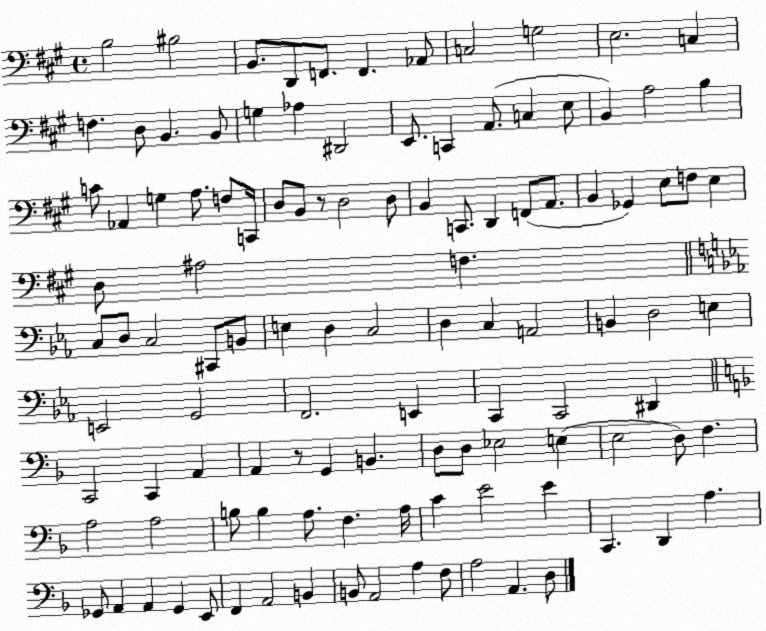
X:1
T:
M:C
L:1/8
K:A clef=bass
B,4 ^B,4 | B,,3/2 D,, =F,,3/2 =F,,3 _A,, | =C,4 =G,4 | E,6 =C,2 |
=F,3 D, B,,3 B,, | =G,2 _A,2 ^D,,4 | E,,3/2 =C,,2 (A,,3/2 =C,2 E, | B,,2) A,4 B,2 |
=C _A,,2 =G,2 =A,3/2 =F, =C,,/2 | D, B,, z D,4 D, | B,,2 =C,,3/2 D,,2 (=F,, A,,3/2 | B,,2 _G,,2) E, =F, E,2 |
D, ^A,4 =F,3 ||
K:Eb clef=bass
C, D, C,4 ^C,, =B,, | =E,2 D,2 C,4 | D,2 C,2 =A,,4 | =B,,2 D,4 =E,2 |
=E,,4 G,,4 | F,,6 =E,,2 | C,,2 C,,4 ^D,,2 ||
K:F clef=bass
C,,4 C,,2 A,,2 | A,,2 z G,,2 =B,,3 | D, D, _E,4 (=E,2 | E,4 D,) F,3 |
A,4 A,4 | =B, =B,2 A,3/2 F,3 A,/2 | C2 E4 E2 | C,,3 D,,2 A,3 |
_G,, A,,2 A,,2 _G,,2 E,, | F,,2 A,,4 =B,,2 | =B,, A,,4 A,2 F, | A,4 A,,3 D, |]